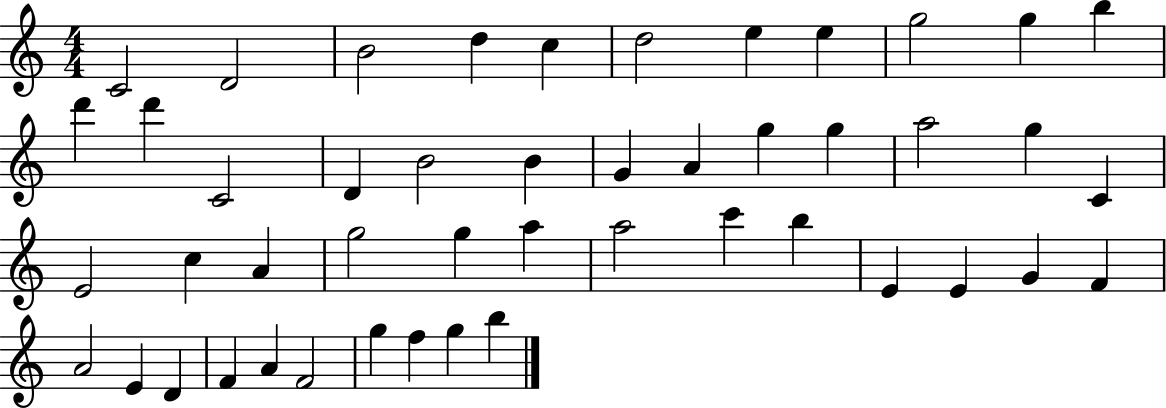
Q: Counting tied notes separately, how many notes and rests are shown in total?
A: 47